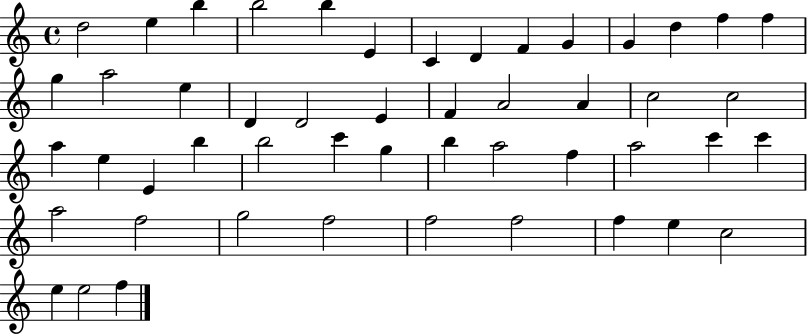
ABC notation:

X:1
T:
M:C
L:1/8
K:C
d4 e2 b2 | b4 b2 E2 | C2 D2 F2 G2 | G2 d2 f2 f2 |
g2 a4 e2 | D2 D4 E2 | F2 A4 A2 | c4 c4 |
a2 e2 E2 b2 | b4 c'2 g2 | b2 a4 f2 | a4 c'2 c'2 |
a4 f4 | g4 f4 | f4 f4 | f2 e2 c4 |
e2 e4 f2 |]